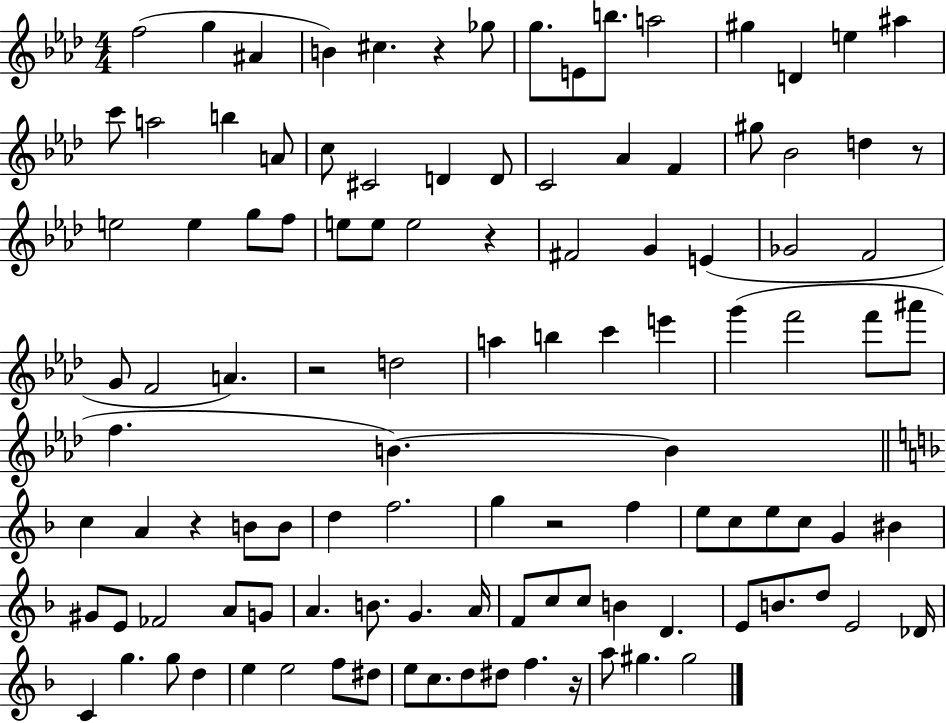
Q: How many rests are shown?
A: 7